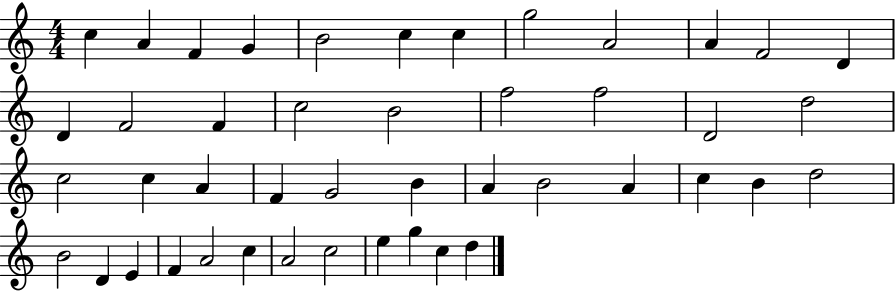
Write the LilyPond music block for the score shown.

{
  \clef treble
  \numericTimeSignature
  \time 4/4
  \key c \major
  c''4 a'4 f'4 g'4 | b'2 c''4 c''4 | g''2 a'2 | a'4 f'2 d'4 | \break d'4 f'2 f'4 | c''2 b'2 | f''2 f''2 | d'2 d''2 | \break c''2 c''4 a'4 | f'4 g'2 b'4 | a'4 b'2 a'4 | c''4 b'4 d''2 | \break b'2 d'4 e'4 | f'4 a'2 c''4 | a'2 c''2 | e''4 g''4 c''4 d''4 | \break \bar "|."
}